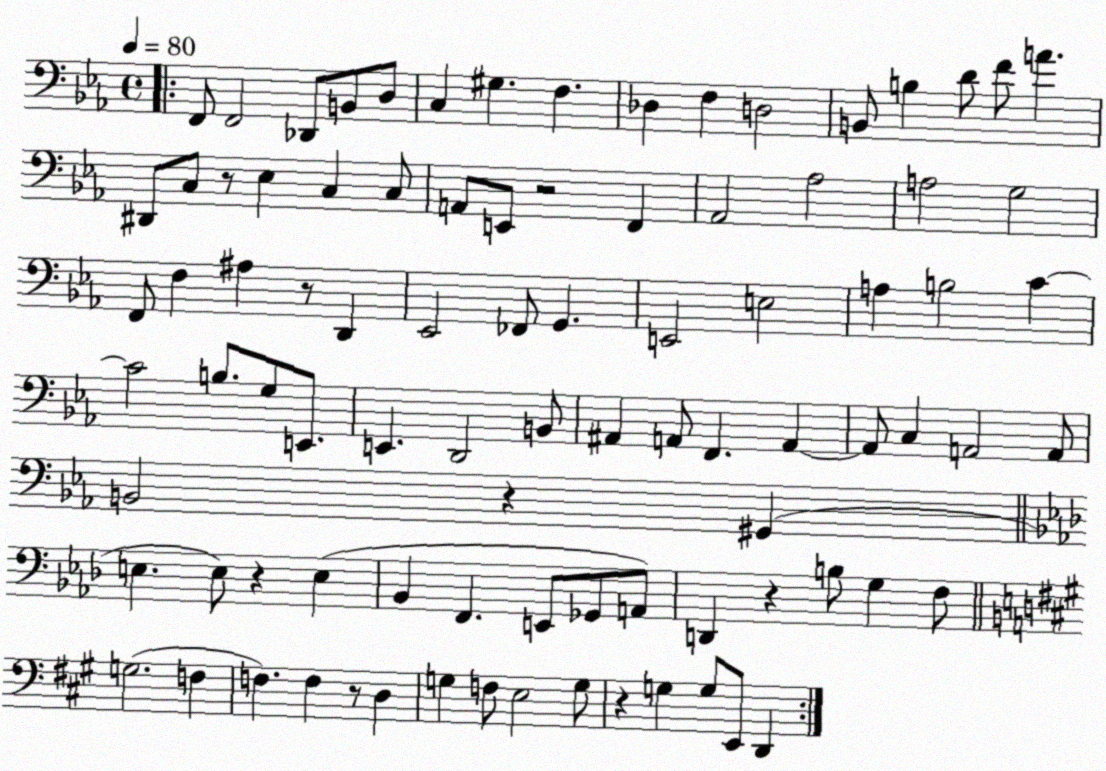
X:1
T:
M:C
L:1/8
Q:1/4=80
K:Eb clef=bass
|: F,, F,,4 _D,, =B,, =D, | C,2 ^G,3 F,3 | _D,2 F,2 =D,4 | =B,, =B,2 D F =A3 |
^D,, C, z E,2 C,2 C, | =A,, =E,, z4 F,,2 | A,,4 A,4 | =A,4 G,4 |
F,, F,2 ^A,2 z D,,2 | E,,4 _F,, G,,3 | =E,,4 =E,4 | =A,2 =B,4 C2- |
C4 =B,3/2 G, =E,,3/2 | =E,,3 D,,4 =B,, | ^A,,2 =A,, F,,3 =A,,2- | =A,, C,2 =A,,4 =A,, |
=B,,4 z2 (^G,,2 ||
K:Fm clef=bass
=E,3 =E,) z2 (=E,2 | B,,2 F,,3 =E,, _G,, =A,,) | =D,,2 z2 =B, G,2 F, ||
K:A clef=bass
(=G,6 =F,2 | =F,3) =F,2 z D,2 | =G,2 =F, E,4 =G, | z2 =G,2 =G, E,, D,,2 :|